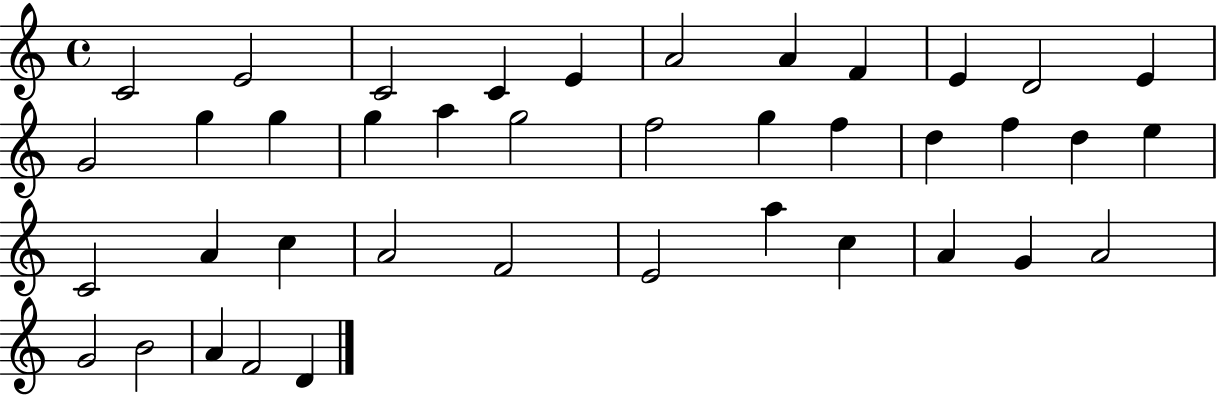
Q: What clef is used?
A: treble